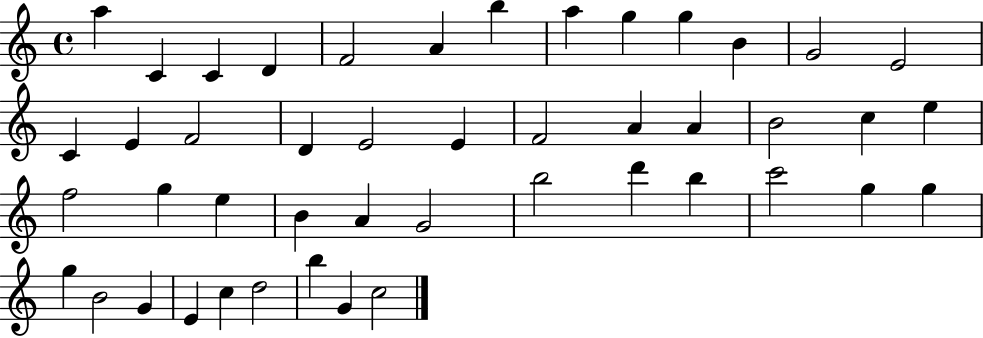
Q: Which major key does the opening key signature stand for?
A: C major